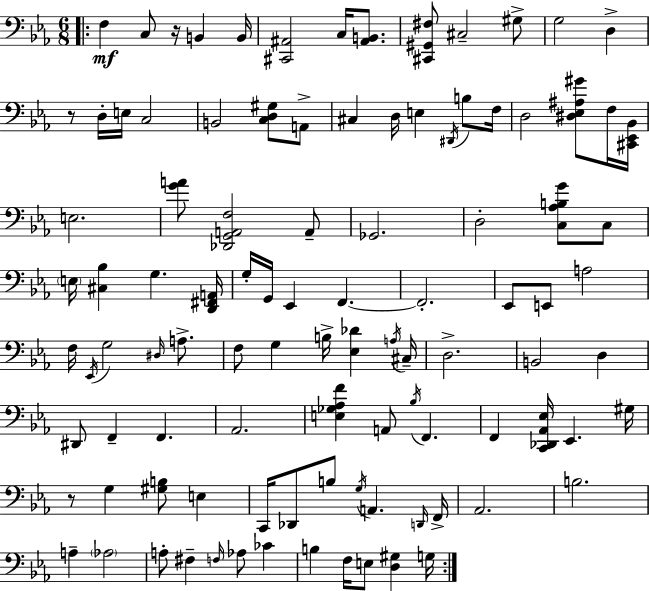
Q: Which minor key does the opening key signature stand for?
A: C minor